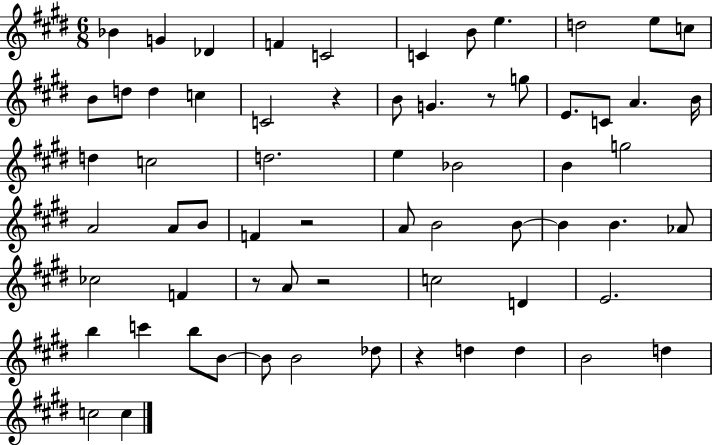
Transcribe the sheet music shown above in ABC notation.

X:1
T:
M:6/8
L:1/8
K:E
_B2 =G2 _D2 | =F2 =C4 | =C2 B e3 | =d4 e =c |
B =d =d2 =c2 | =C4 z2 | B =G3 z =g | E3/2 =C A3 B/2 |
=d2 =c4 | =d6 | e2 _B4 | B2 =g4 |
A4 A B | =F2 z4 | A B4 B- | B2 B3 _A |
_c4 =F2 | z A z4 | =c4 =D2 | E6 |
b2 =c'2 b B- | B B4 _d | z2 =d2 =d2 | B4 =d2 |
=c4 =c2 |]